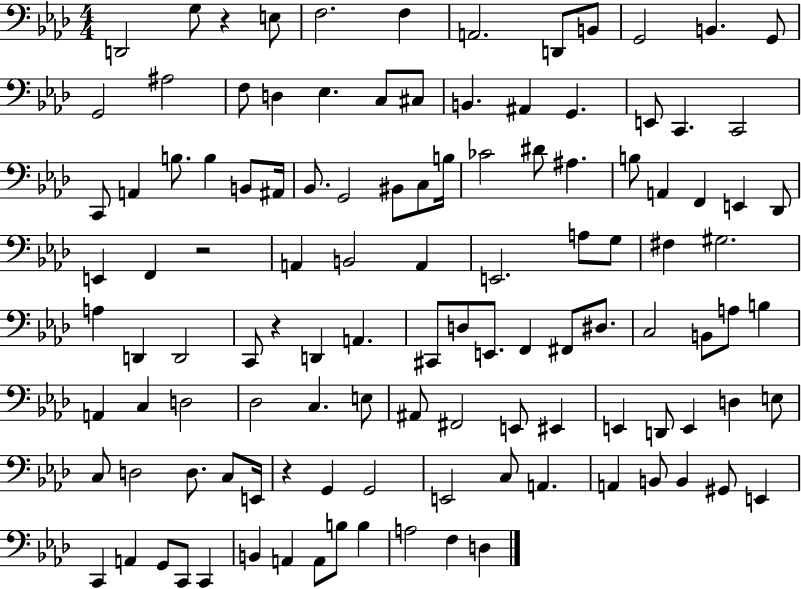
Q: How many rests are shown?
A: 4